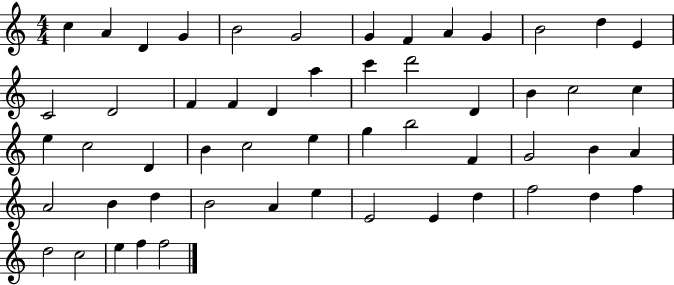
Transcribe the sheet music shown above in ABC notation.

X:1
T:
M:4/4
L:1/8
K:C
c2 A2 D2 G2 | B4 G4 | G2 F2 A2 G2 | B4 d2 E2 |
C4 D4 | F2 F2 D2 a2 | c'2 d'4 D2 | B2 c4 c2 |
e2 c4 D2 | B2 c4 e2 | g2 b4 F2 | G4 B2 A2 |
A4 B2 d2 | B4 A2 e2 | E4 E2 d2 | f4 d2 f2 |
d4 c4 | e2 f2 f4 |]